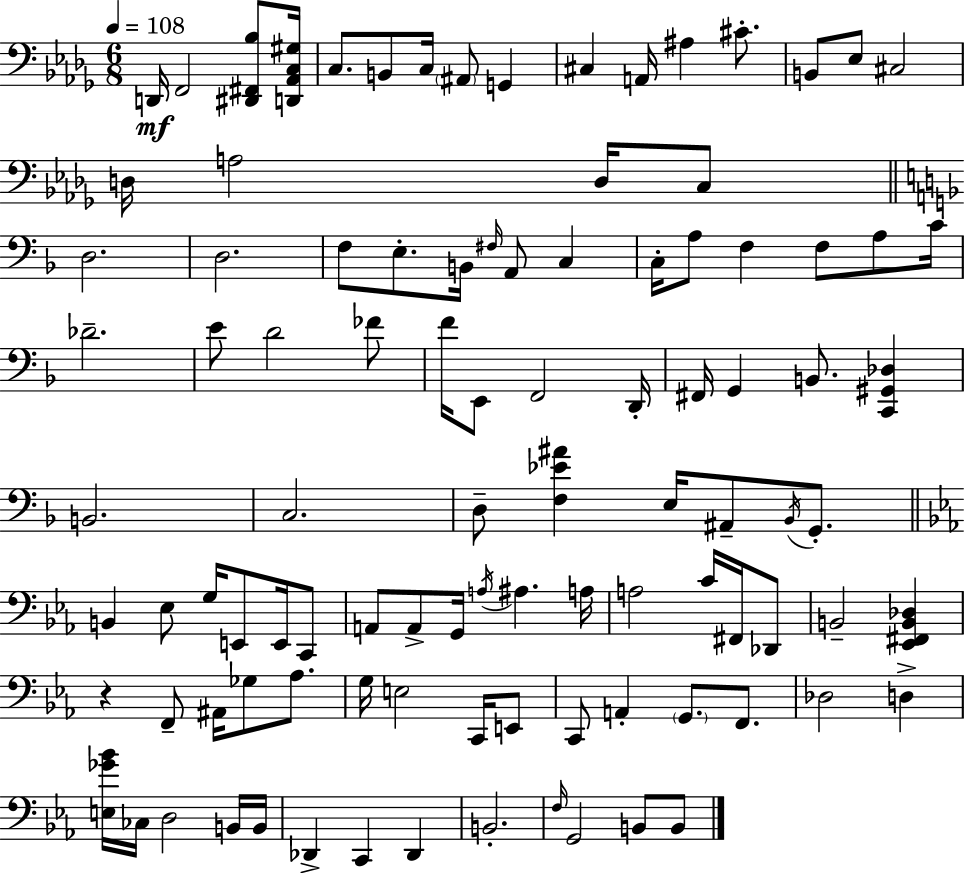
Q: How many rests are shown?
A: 1